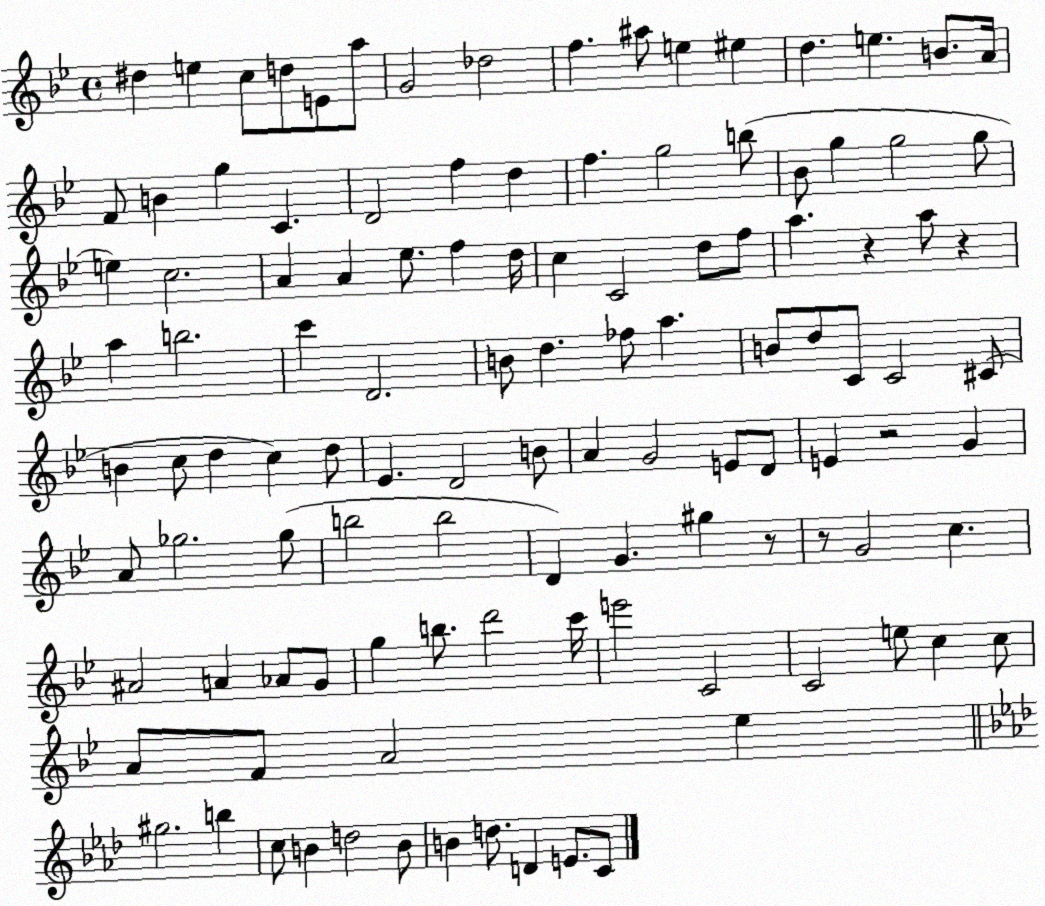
X:1
T:
M:C
L:1/8
K:Bb
^d2 =e2 c =d =E a | G4 _d4 | f3 ^a =e2 ^e2 | d3 =e3 =B3/2 A/2 |
F =B2 g2 C3 | D4 f2 d2 | f3 g4 (=b | B g2 g4 g |
=e2) c6 | A2 A2 e3/2 f2 d/2 | c2 C4 d f | a3 z2 a z2 |
a2 =b6 | c'2 D6 | =B d3 _f a3 | =B d C C4 (^C |
=B2 c d2 c2) d | E3 D4 =B | A2 G4 =E D | =E2 z4 G2 |
A _g6 (_g | =b4 =b4 | D2) G3 ^g2 z | z G4 c3 |
^A4 =A2 _A G | g2 =b3/2 d'4 c'/2 | =e'4 C4 | C4 =e c2 c |
A F A4 e2 ||
K:Ab
^g6 =b2 | c =B2 =d4 =B | =B2 =d3/2 =D2 =E3/2 C |]